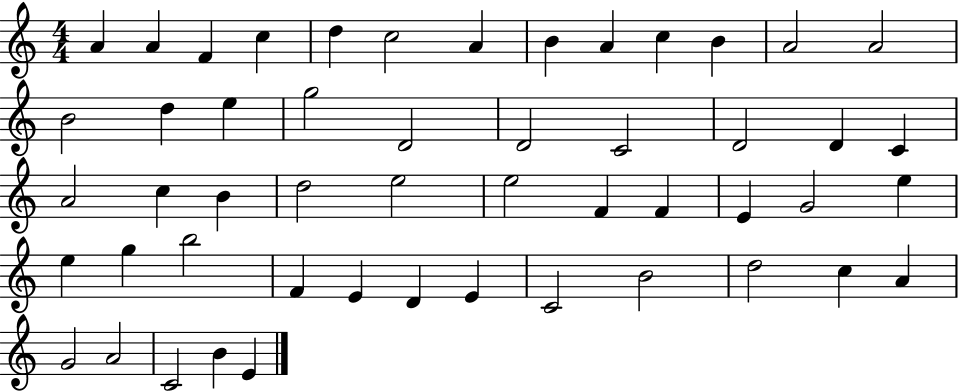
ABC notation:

X:1
T:
M:4/4
L:1/8
K:C
A2 A2 F2 c2 | d2 c4 A2 | B2 A2 c2 B2 | A4 A4 |
B4 d2 e2 | g4 D4 | D4 C4 | D4 D2 C2 |
A4 c2 B2 | d4 e4 | e4 F2 F2 | E2 G4 e2 |
e2 g2 b4 | F2 E2 D2 E2 | C4 B4 | d4 c2 A2 |
G4 A4 | C4 B2 E2 |]